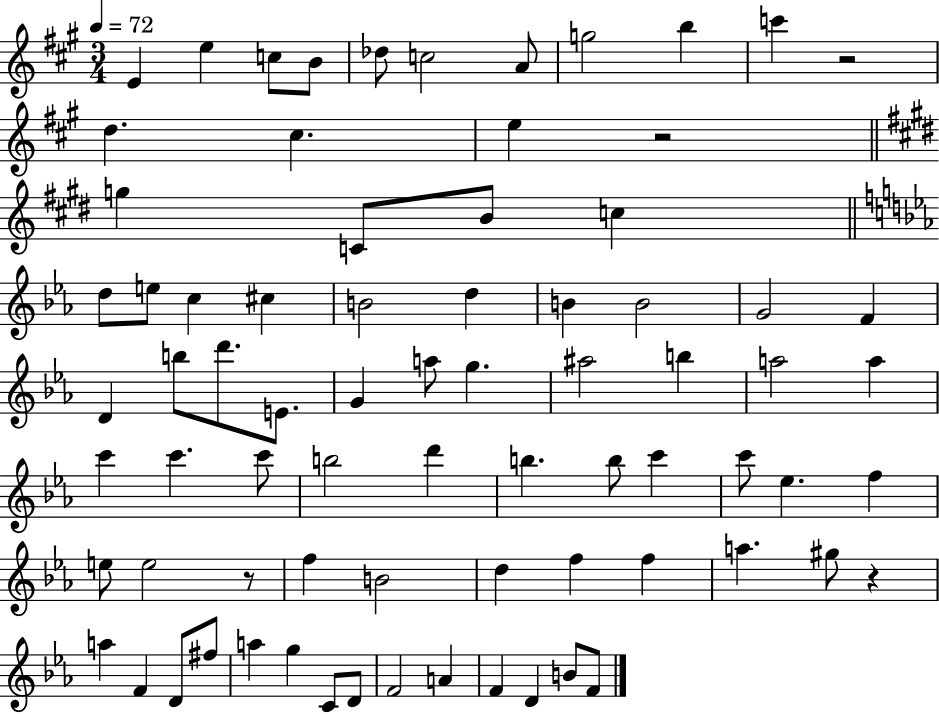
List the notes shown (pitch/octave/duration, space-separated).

E4/q E5/q C5/e B4/e Db5/e C5/h A4/e G5/h B5/q C6/q R/h D5/q. C#5/q. E5/q R/h G5/q C4/e B4/e C5/q D5/e E5/e C5/q C#5/q B4/h D5/q B4/q B4/h G4/h F4/q D4/q B5/e D6/e. E4/e. G4/q A5/e G5/q. A#5/h B5/q A5/h A5/q C6/q C6/q. C6/e B5/h D6/q B5/q. B5/e C6/q C6/e Eb5/q. F5/q E5/e E5/h R/e F5/q B4/h D5/q F5/q F5/q A5/q. G#5/e R/q A5/q F4/q D4/e F#5/e A5/q G5/q C4/e D4/e F4/h A4/q F4/q D4/q B4/e F4/e